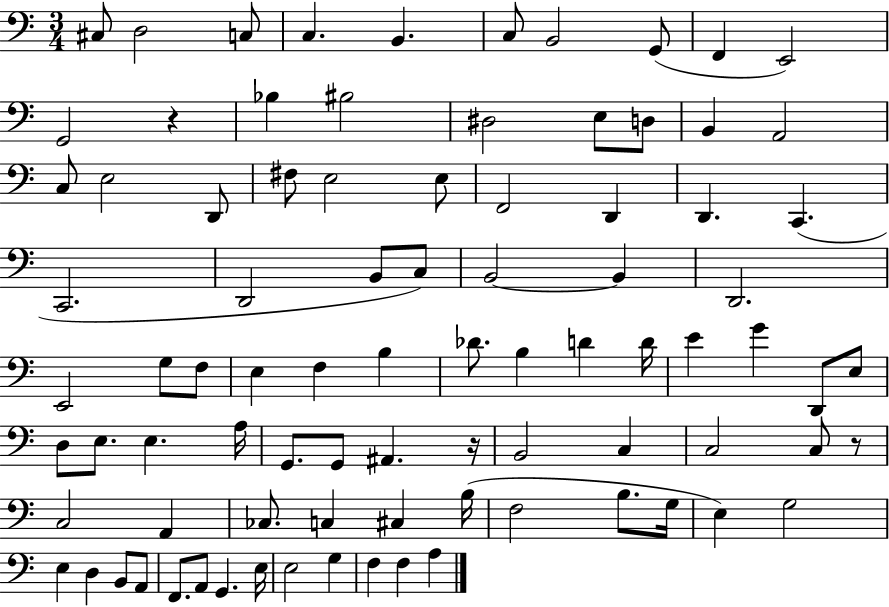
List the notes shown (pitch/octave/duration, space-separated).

C#3/e D3/h C3/e C3/q. B2/q. C3/e B2/h G2/e F2/q E2/h G2/h R/q Bb3/q B#3/h D#3/h E3/e D3/e B2/q A2/h C3/e E3/h D2/e F#3/e E3/h E3/e F2/h D2/q D2/q. C2/q. C2/h. D2/h B2/e C3/e B2/h B2/q D2/h. E2/h G3/e F3/e E3/q F3/q B3/q Db4/e. B3/q D4/q D4/s E4/q G4/q D2/e E3/e D3/e E3/e. E3/q. A3/s G2/e. G2/e A#2/q. R/s B2/h C3/q C3/h C3/e R/e C3/h A2/q Cb3/e. C3/q C#3/q B3/s F3/h B3/e. G3/s E3/q G3/h E3/q D3/q B2/e A2/e F2/e. A2/e G2/q. E3/s E3/h G3/q F3/q F3/q A3/q